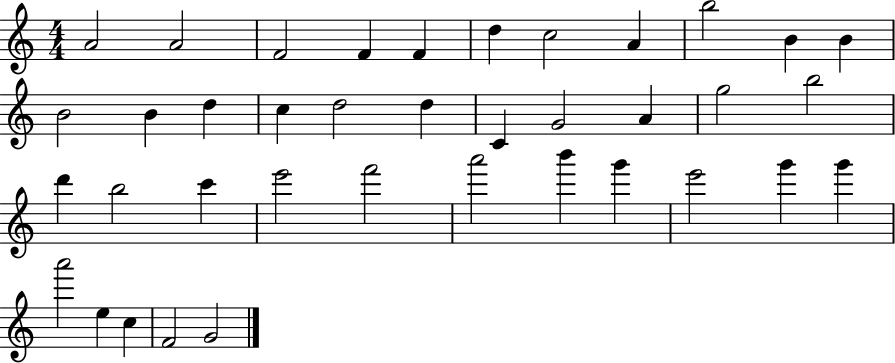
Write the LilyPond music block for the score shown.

{
  \clef treble
  \numericTimeSignature
  \time 4/4
  \key c \major
  a'2 a'2 | f'2 f'4 f'4 | d''4 c''2 a'4 | b''2 b'4 b'4 | \break b'2 b'4 d''4 | c''4 d''2 d''4 | c'4 g'2 a'4 | g''2 b''2 | \break d'''4 b''2 c'''4 | e'''2 f'''2 | a'''2 b'''4 g'''4 | e'''2 g'''4 g'''4 | \break a'''2 e''4 c''4 | f'2 g'2 | \bar "|."
}